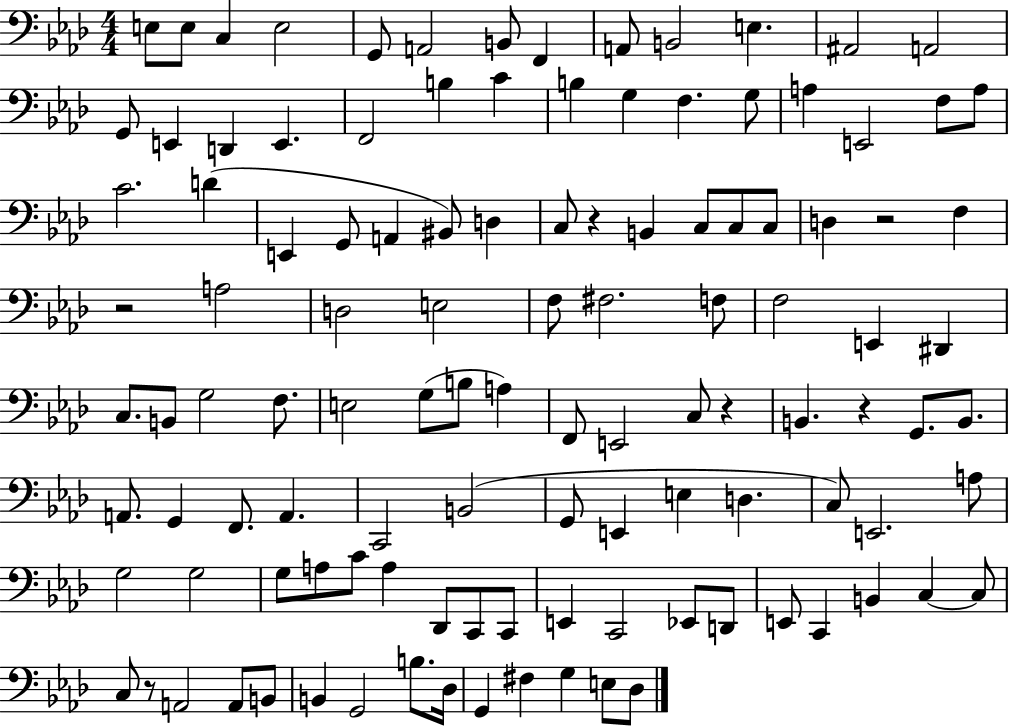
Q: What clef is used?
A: bass